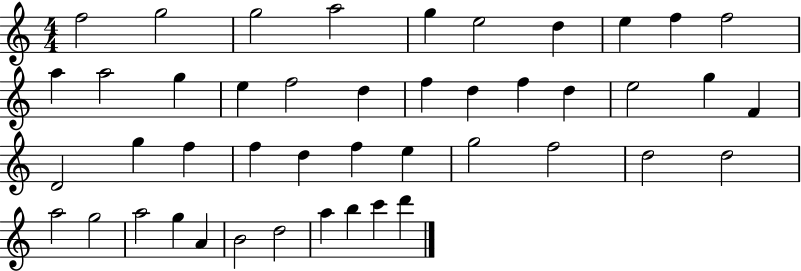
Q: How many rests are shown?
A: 0